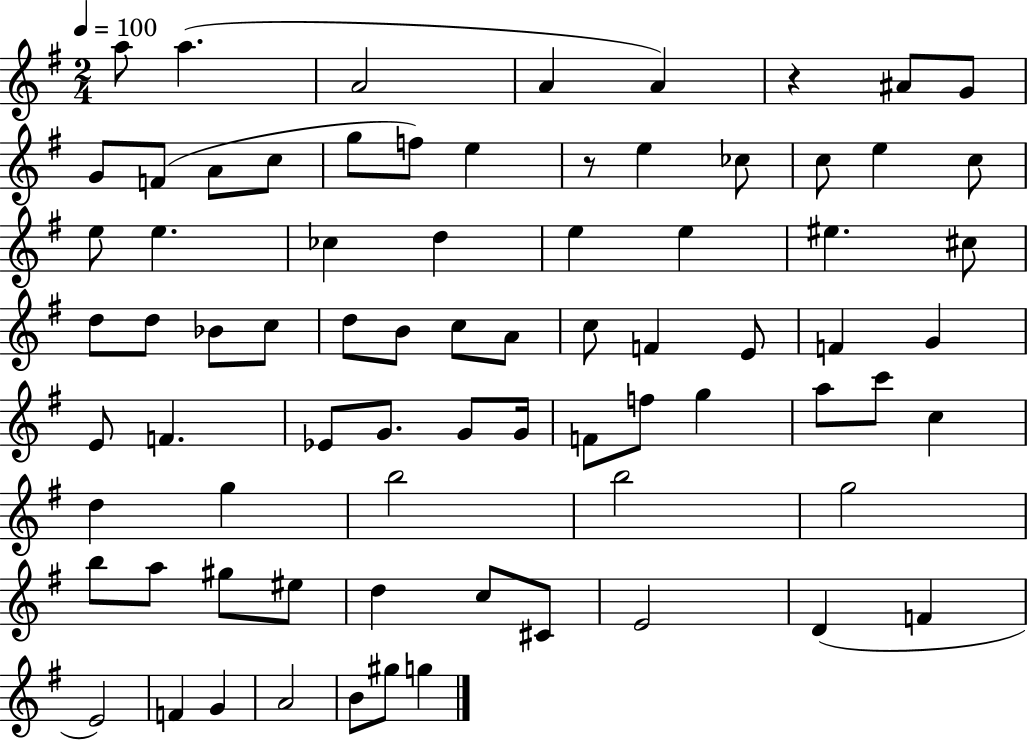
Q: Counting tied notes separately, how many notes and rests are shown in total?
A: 76